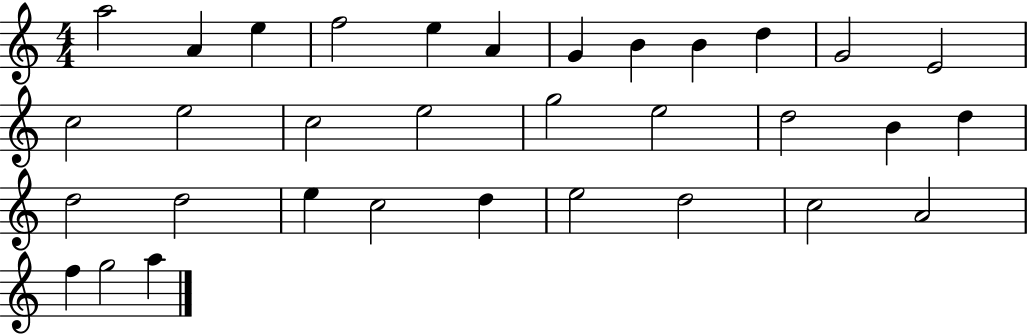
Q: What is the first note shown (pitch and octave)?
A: A5